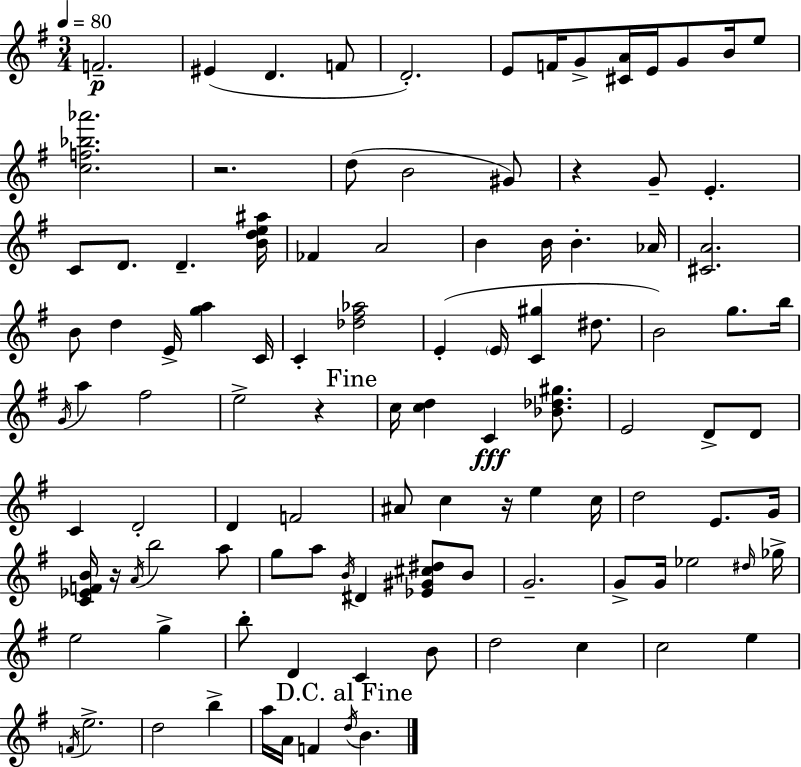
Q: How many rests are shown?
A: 5